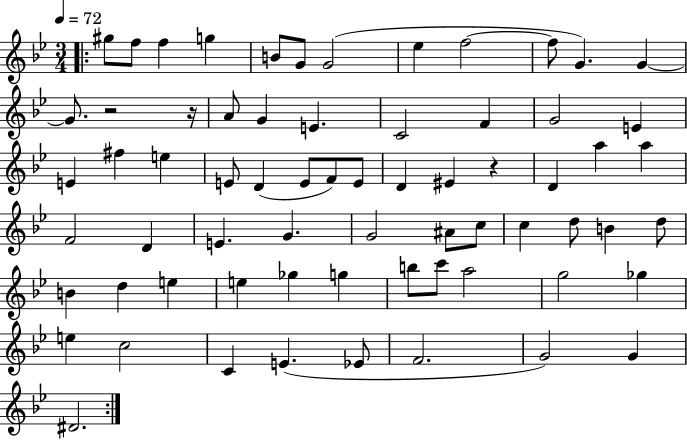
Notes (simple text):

G#5/e F5/e F5/q G5/q B4/e G4/e G4/h Eb5/q F5/h F5/e G4/q. G4/q G4/e. R/h R/s A4/e G4/q E4/q. C4/h F4/q G4/h E4/q E4/q F#5/q E5/q E4/e D4/q E4/e F4/e E4/e D4/q E#4/q R/q D4/q A5/q A5/q F4/h D4/q E4/q. G4/q. G4/h A#4/e C5/e C5/q D5/e B4/q D5/e B4/q D5/q E5/q E5/q Gb5/q G5/q B5/e C6/e A5/h G5/h Gb5/q E5/q C5/h C4/q E4/q. Eb4/e F4/h. G4/h G4/q D#4/h.